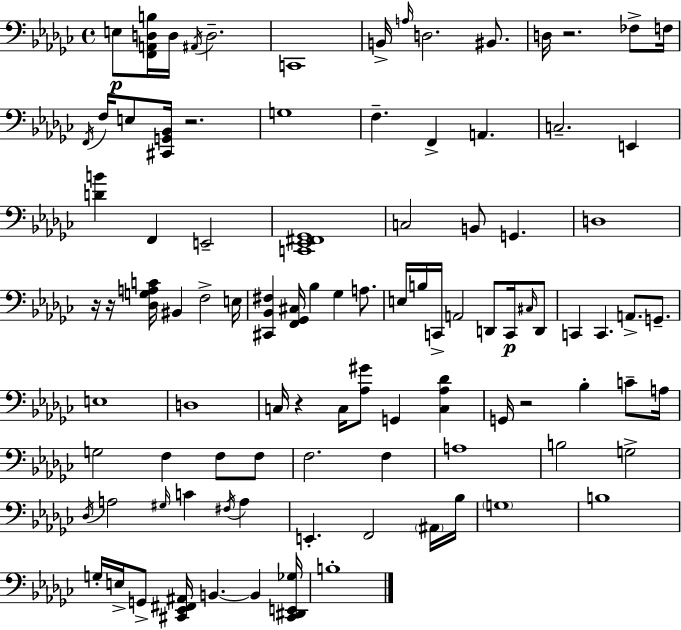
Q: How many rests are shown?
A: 6